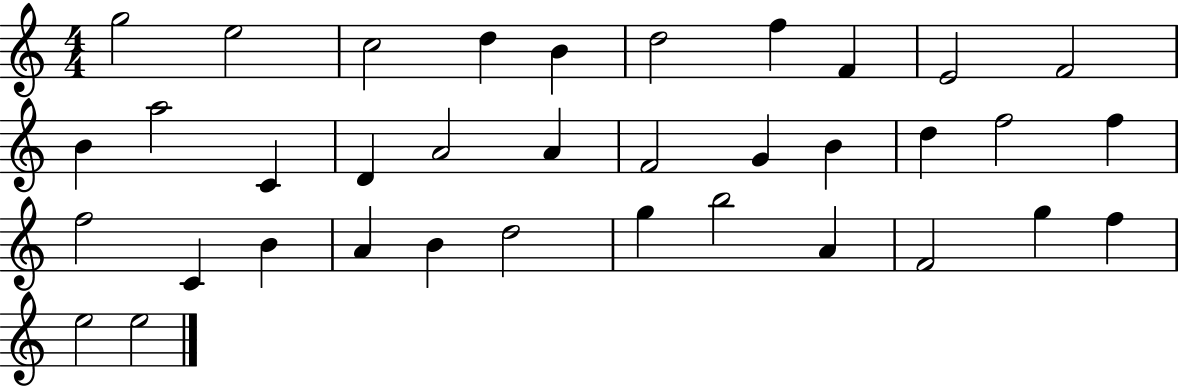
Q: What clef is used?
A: treble